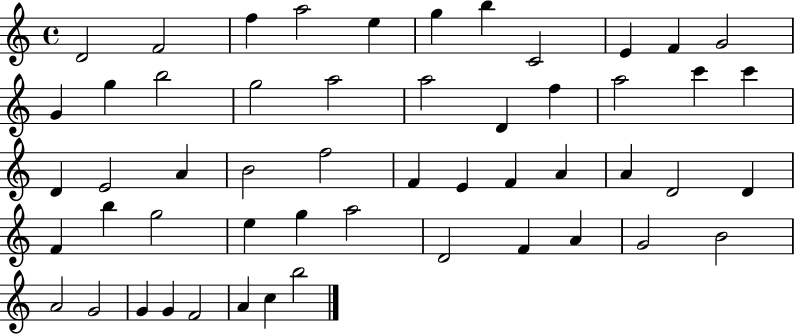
{
  \clef treble
  \time 4/4
  \defaultTimeSignature
  \key c \major
  d'2 f'2 | f''4 a''2 e''4 | g''4 b''4 c'2 | e'4 f'4 g'2 | \break g'4 g''4 b''2 | g''2 a''2 | a''2 d'4 f''4 | a''2 c'''4 c'''4 | \break d'4 e'2 a'4 | b'2 f''2 | f'4 e'4 f'4 a'4 | a'4 d'2 d'4 | \break f'4 b''4 g''2 | e''4 g''4 a''2 | d'2 f'4 a'4 | g'2 b'2 | \break a'2 g'2 | g'4 g'4 f'2 | a'4 c''4 b''2 | \bar "|."
}